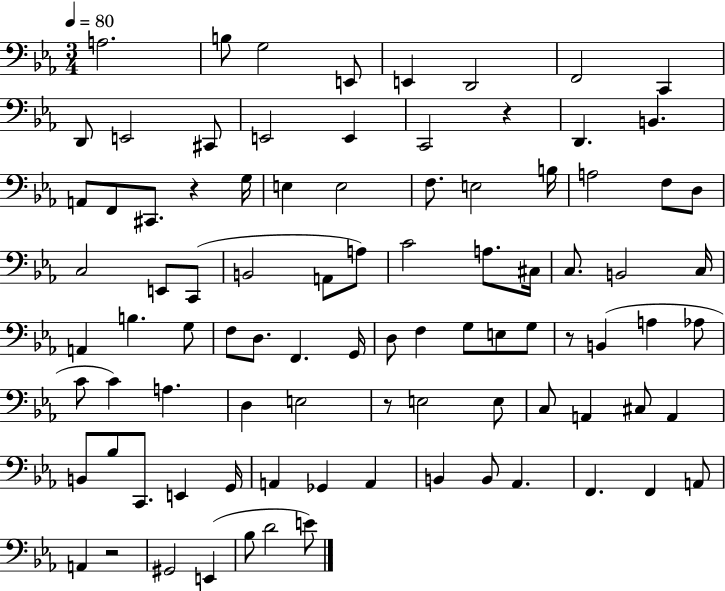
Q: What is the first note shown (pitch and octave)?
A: A3